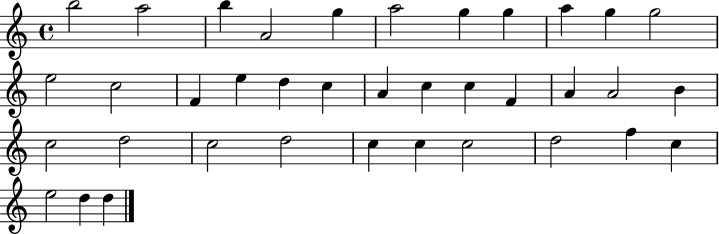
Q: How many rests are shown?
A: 0